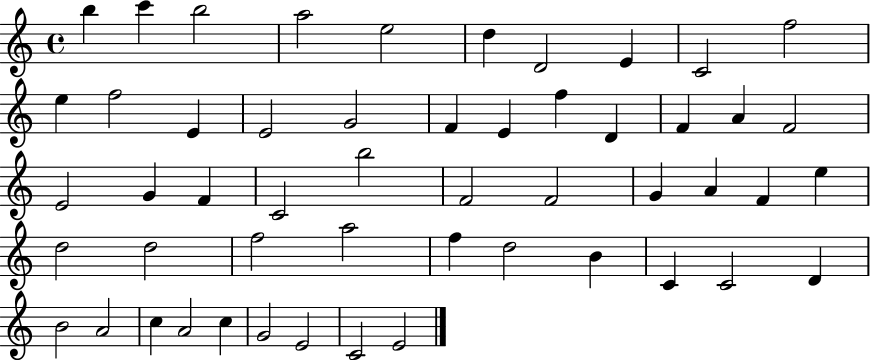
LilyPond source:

{
  \clef treble
  \time 4/4
  \defaultTimeSignature
  \key c \major
  b''4 c'''4 b''2 | a''2 e''2 | d''4 d'2 e'4 | c'2 f''2 | \break e''4 f''2 e'4 | e'2 g'2 | f'4 e'4 f''4 d'4 | f'4 a'4 f'2 | \break e'2 g'4 f'4 | c'2 b''2 | f'2 f'2 | g'4 a'4 f'4 e''4 | \break d''2 d''2 | f''2 a''2 | f''4 d''2 b'4 | c'4 c'2 d'4 | \break b'2 a'2 | c''4 a'2 c''4 | g'2 e'2 | c'2 e'2 | \break \bar "|."
}